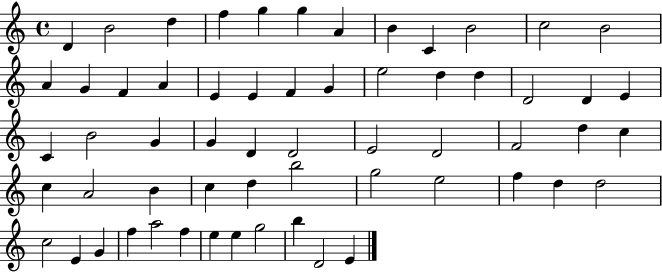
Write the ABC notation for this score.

X:1
T:
M:C
L:1/8
K:C
D2 B4 d2 | f2 g2 g2 A2 | B2 C2 B4 | c4 B4 |
A2 G2 F2 A2 | E2 E2 F2 G2 | e4 d2 d2 | D4 D2 E2 |
C2 B4 G2 | G2 D2 D4 | E4 D4 | F4 d2 c2 |
c2 A4 B2 | c2 d2 b4 | g4 e4 | f2 d2 d4 |
c4 E2 G2 | f2 a4 f2 | e2 e2 g4 | b2 D4 E2 |]